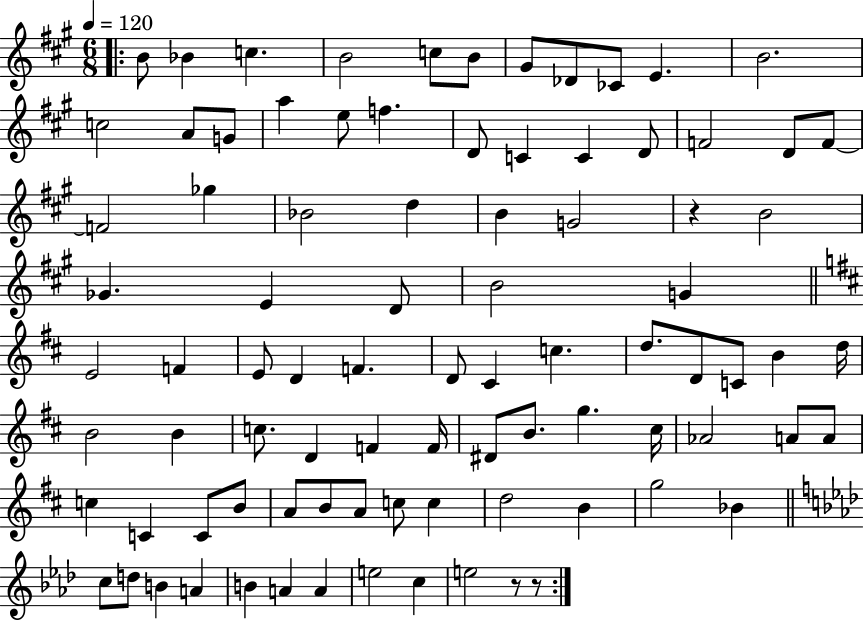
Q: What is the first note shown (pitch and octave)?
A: B4